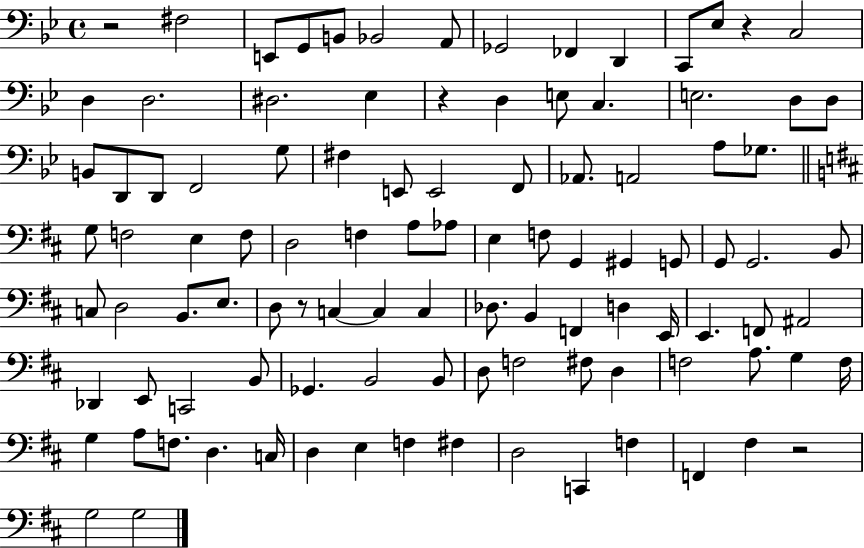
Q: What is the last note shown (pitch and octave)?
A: G3